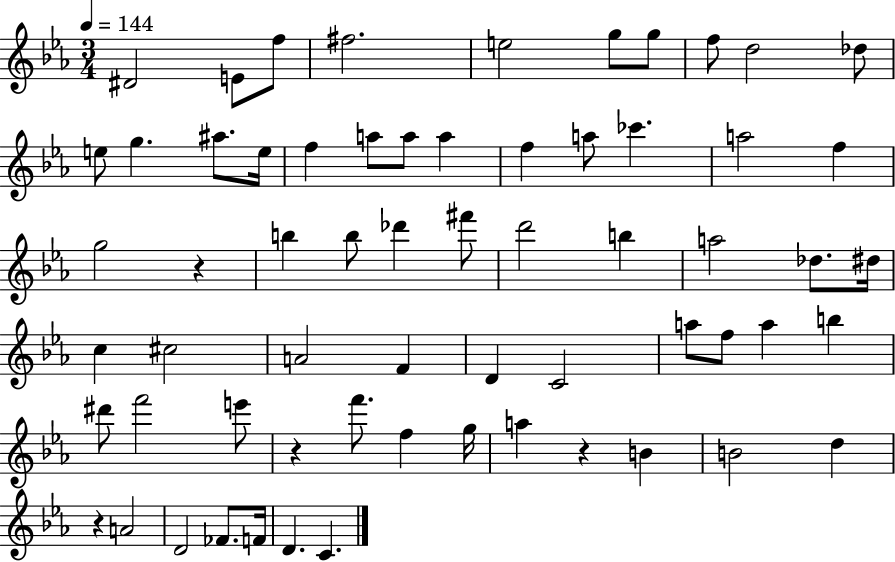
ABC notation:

X:1
T:
M:3/4
L:1/8
Q:1/4=144
K:Eb
^D4 =E f | ^f6 | =e4 g g | f d4 _d |
=e g3 ^a3/2 =e/2 | f2 =a =a =a2 | f2 =a _c'3 | =a4 f2 |
g4 z2 | =b2 =b _d'2 ^f' | d'4 =b2 | =a4 _d3/2 ^d/2 |
c2 ^c4 | =A4 F2 | D2 C4 | =a f =a2 =b2 |
^d' f'4 =e' | z2 f'3/2 f2 g/2 | =a2 z2 =B2 | =B4 d2 |
z2 =A4 | D4 _F3/2 =F/2 | D3 C3 |]